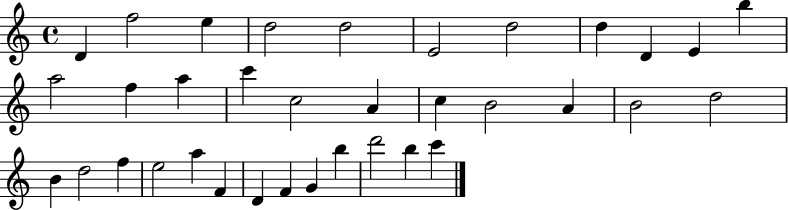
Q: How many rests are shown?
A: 0